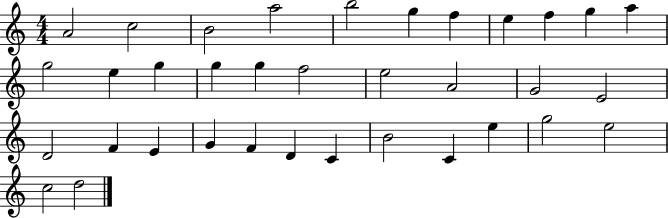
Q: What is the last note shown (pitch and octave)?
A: D5